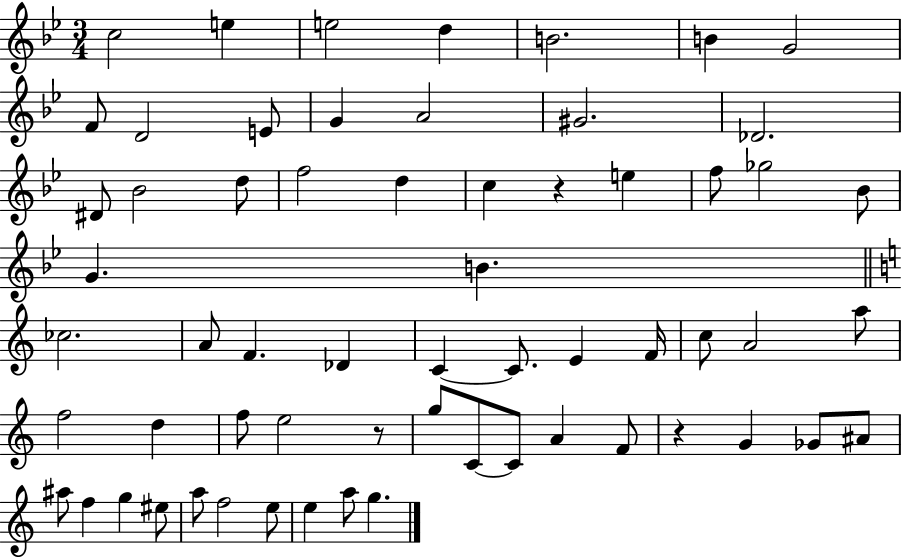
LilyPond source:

{
  \clef treble
  \numericTimeSignature
  \time 3/4
  \key bes \major
  c''2 e''4 | e''2 d''4 | b'2. | b'4 g'2 | \break f'8 d'2 e'8 | g'4 a'2 | gis'2. | des'2. | \break dis'8 bes'2 d''8 | f''2 d''4 | c''4 r4 e''4 | f''8 ges''2 bes'8 | \break g'4. b'4. | \bar "||" \break \key c \major ces''2. | a'8 f'4. des'4 | c'4~ c'8. e'4 f'16 | c''8 a'2 a''8 | \break f''2 d''4 | f''8 e''2 r8 | g''8 c'8~ c'8 a'4 f'8 | r4 g'4 ges'8 ais'8 | \break ais''8 f''4 g''4 eis''8 | a''8 f''2 e''8 | e''4 a''8 g''4. | \bar "|."
}